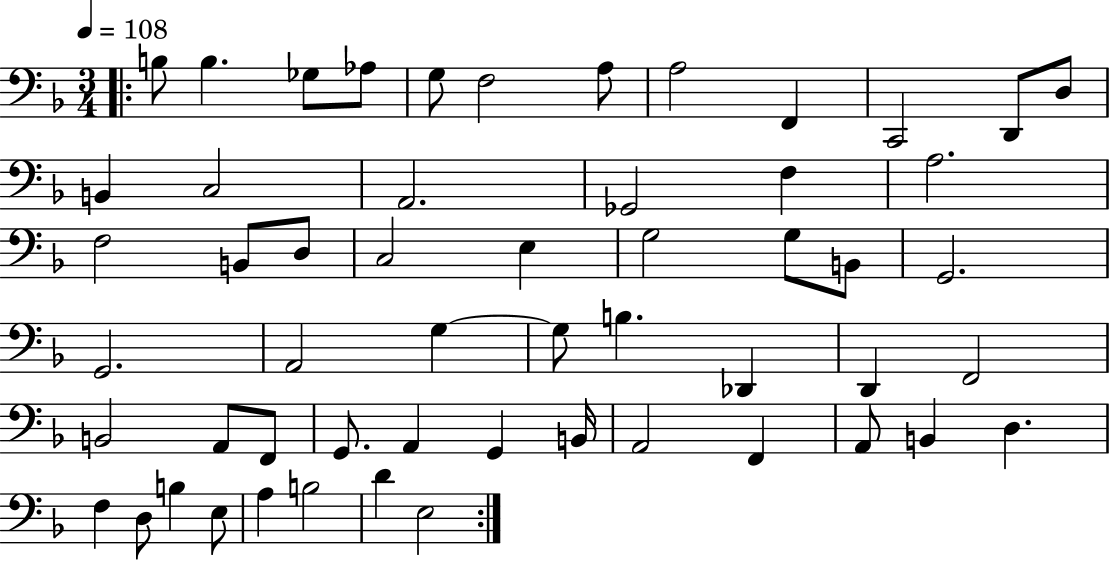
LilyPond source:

{
  \clef bass
  \numericTimeSignature
  \time 3/4
  \key f \major
  \tempo 4 = 108
  \repeat volta 2 { \bar ".|:" b8 b4. ges8 aes8 | g8 f2 a8 | a2 f,4 | c,2 d,8 d8 | \break b,4 c2 | a,2. | ges,2 f4 | a2. | \break f2 b,8 d8 | c2 e4 | g2 g8 b,8 | g,2. | \break g,2. | a,2 g4~ | g8 b4. des,4 | d,4 f,2 | \break b,2 a,8 f,8 | g,8. a,4 g,4 b,16 | a,2 f,4 | a,8 b,4 d4. | \break f4 d8 b4 e8 | a4 b2 | d'4 e2 | }
}